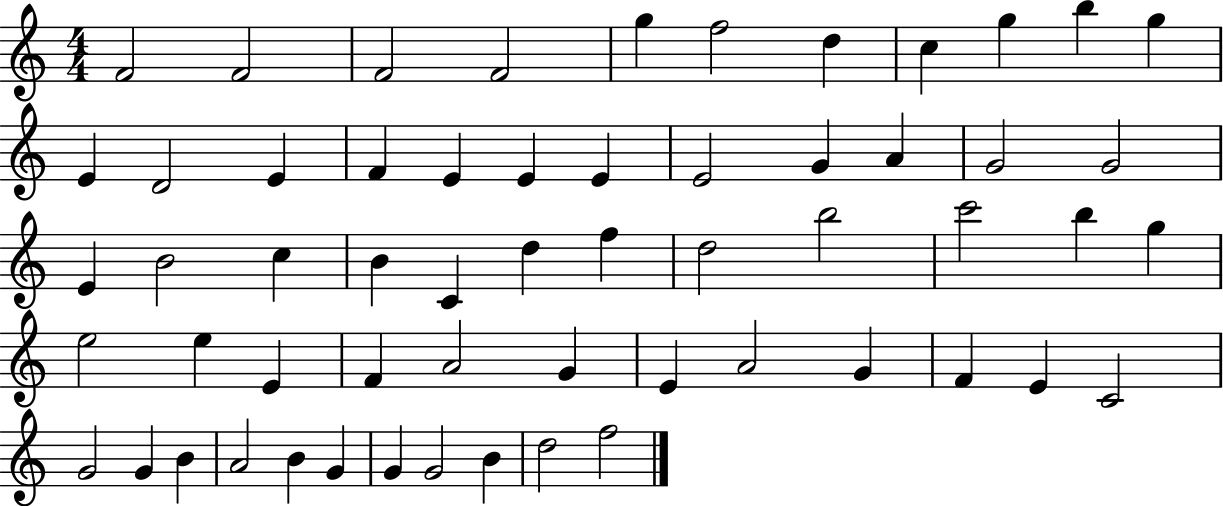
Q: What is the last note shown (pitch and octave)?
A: F5